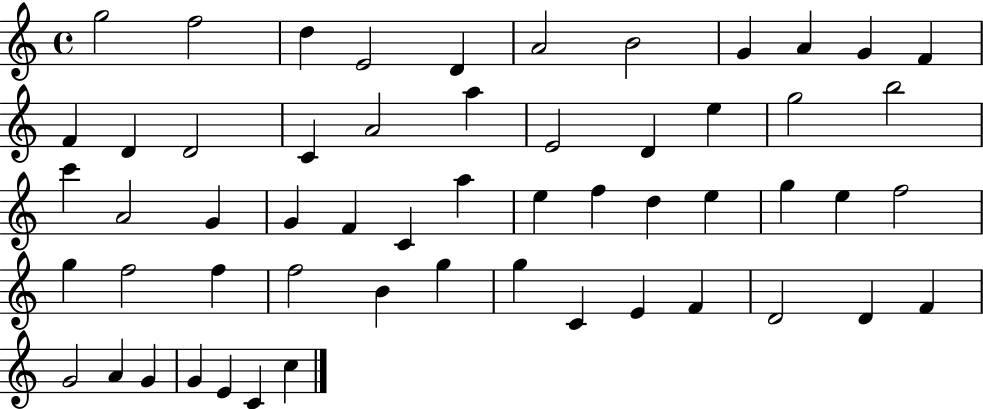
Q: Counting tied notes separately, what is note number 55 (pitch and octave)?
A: C4